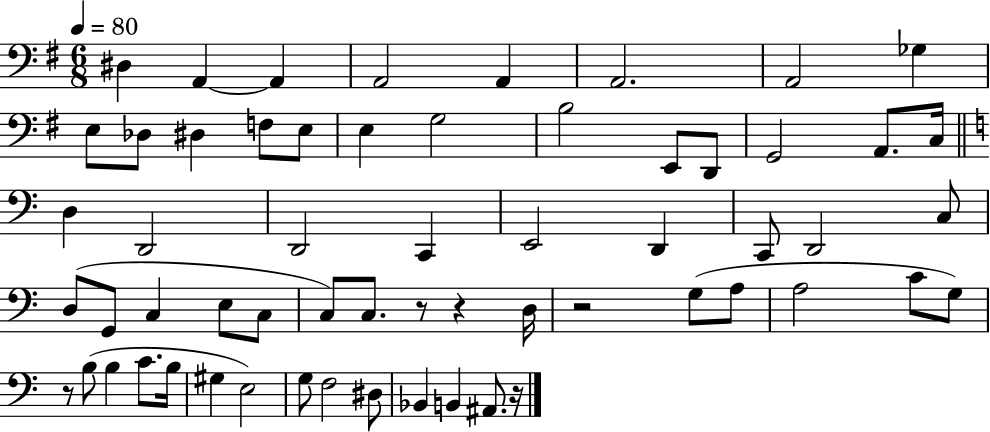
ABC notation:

X:1
T:
M:6/8
L:1/8
Q:1/4=80
K:G clef=bass
^D,2 A,,2- A,,2 | A,,4 A,,2 | A,,6 | A,,4 _G,2 |
E, _D, ^D,2 =F, E, | E,2 G,4 | B,4 E,, D,, | G,,4 A,,3/2 C,/2 ||
K:C clef=bass
D,2 D,,4 | D,,4 C,,2 | E,,4 D,,2 | C,, D,,4 C, |
(D, G,, C,2 E, C, | C,) C,3/2 z z2 D,/2 | z4 (G, A, | A,4 C G,) |
z (B, B,2 C3/2 B,/2 | ^G,2 E,4) | G, F,4 ^D, | _B,,2 =B,,2 ^A,,3/2 z/2 |]